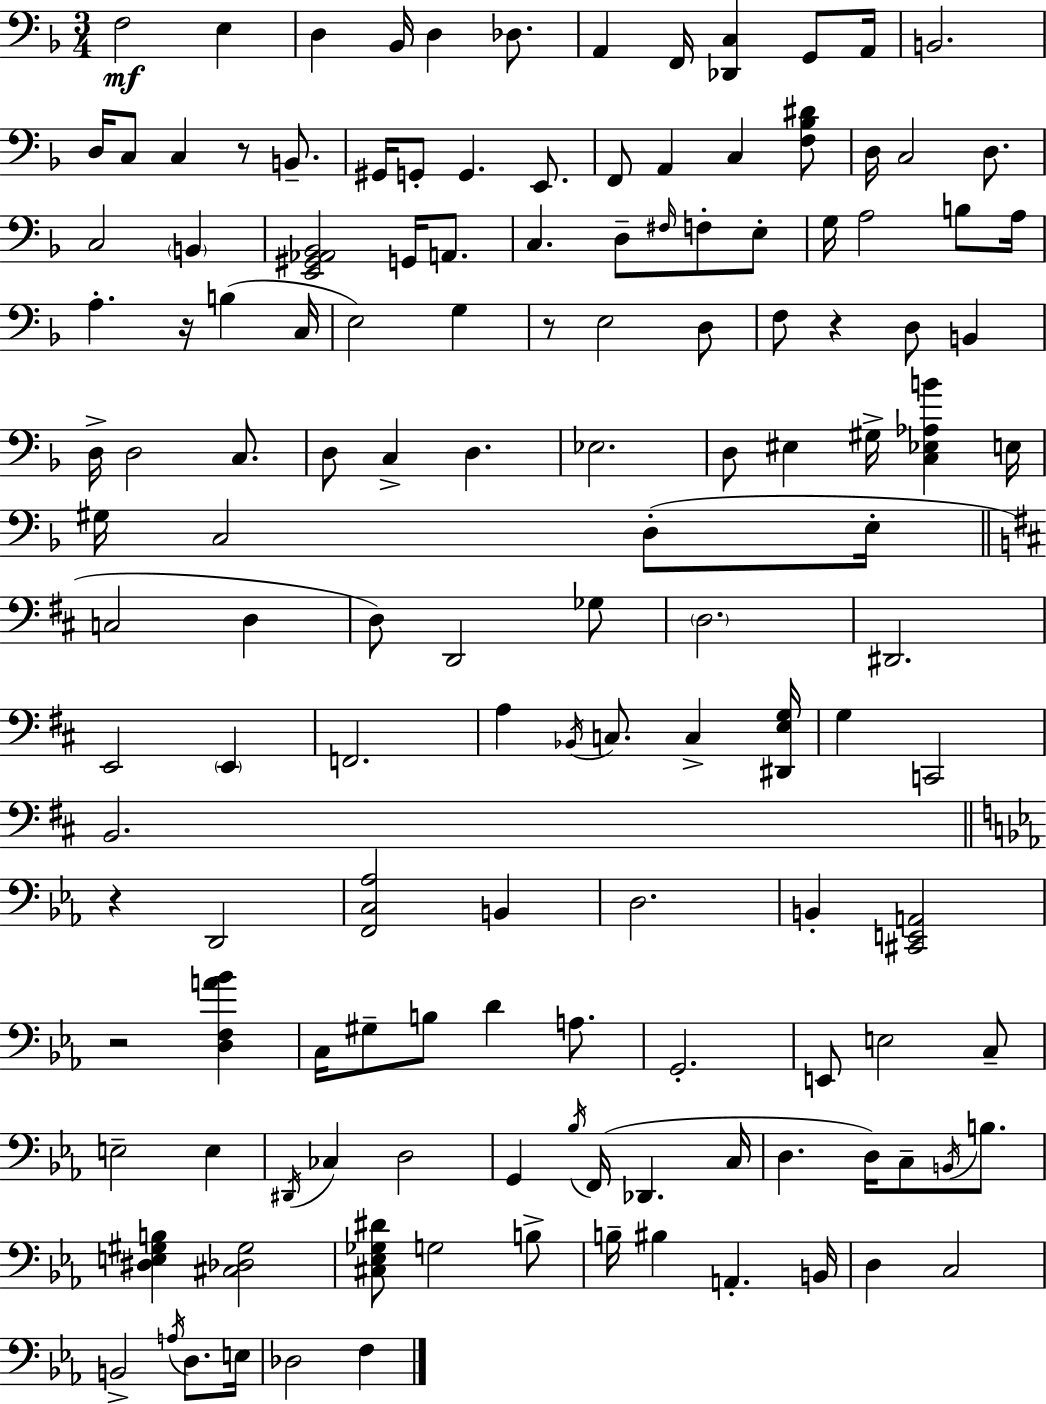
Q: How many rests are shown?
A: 6